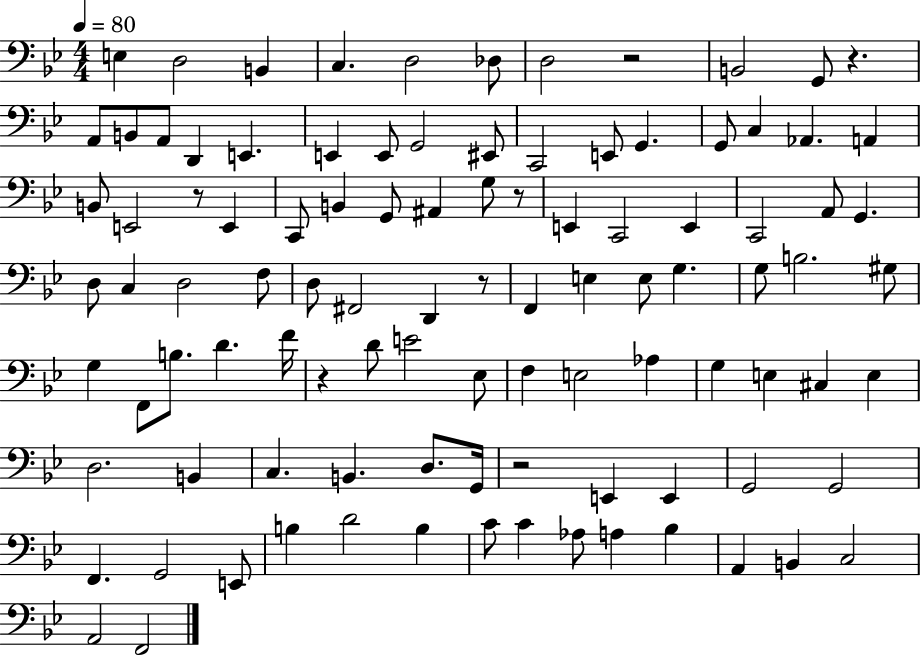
X:1
T:
M:4/4
L:1/8
Q:1/4=80
K:Bb clef=bass
=E,2 D,4 =B,,2 | C,3 D,4 _D, | D,4 z4 | =B,,4 G,, z3 |
A,, =B,, A,, D,,2 =E,,3 | =E,,2 =E,, G,,4 ^E,, | C,,4 =E,, G,,3 | G,, C,2 _A,,3 =A,,2 |
=B,, =E,,4 z =E,,2 | C,, =B,,2 G,, ^A,,2 G, z | =E,,2 C,,4 =E,,2 | C,,4 A,, G,,3 |
D, C,2 D,4 F, | D, ^F,,4 D,,2 z | F,,2 =E,2 =E, G,3 | G, =B,6 ^G, |
G,2 F,, =B,3/2 D3 F/2 | z2 D =E4 _E, | F,2 =E,4 _A,2 | G,2 =E,2 ^C,2 =E,2 |
D,6 =B,,2 | C,3 =B,,3 D,3/2 G,,/2 | z4 =E,,2 =E,,2 | G,,4 G,,4 |
F,,3 G,,4 =E,, | =B,2 D4 =B,2 | C C2 _A, =A,2 B,2 | A,,2 =B,,2 C,4 |
A,,4 F,,4 |]